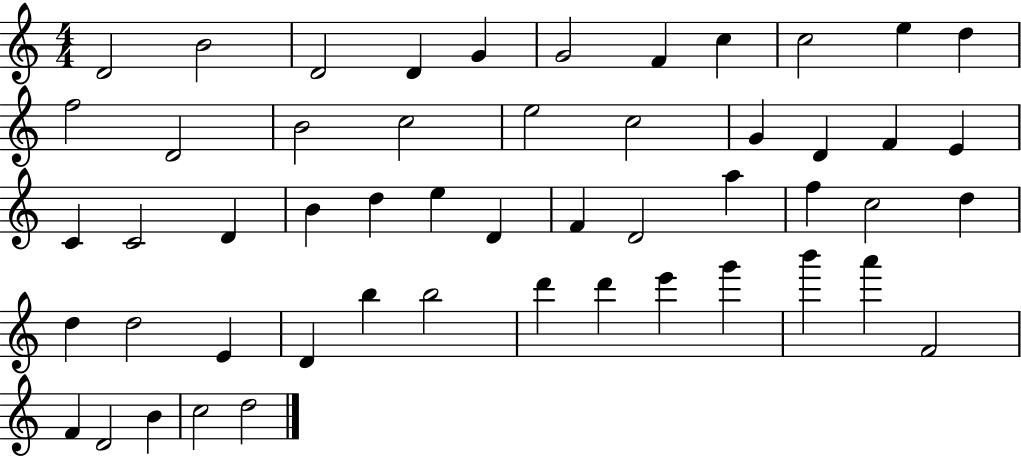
D4/h B4/h D4/h D4/q G4/q G4/h F4/q C5/q C5/h E5/q D5/q F5/h D4/h B4/h C5/h E5/h C5/h G4/q D4/q F4/q E4/q C4/q C4/h D4/q B4/q D5/q E5/q D4/q F4/q D4/h A5/q F5/q C5/h D5/q D5/q D5/h E4/q D4/q B5/q B5/h D6/q D6/q E6/q G6/q B6/q A6/q F4/h F4/q D4/h B4/q C5/h D5/h